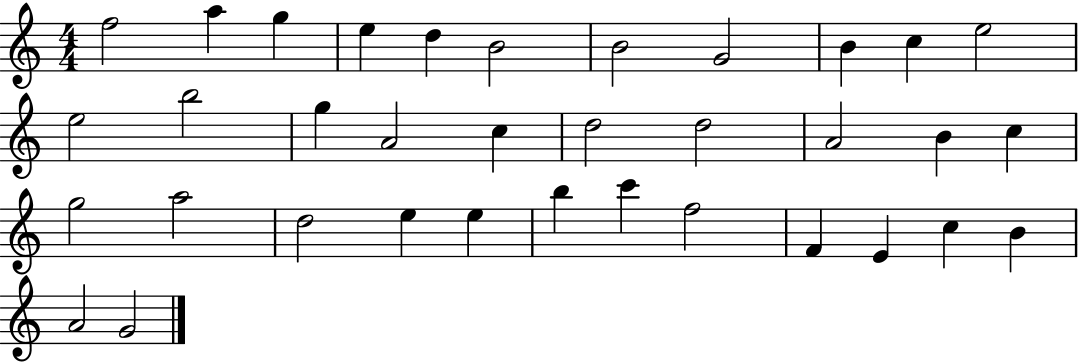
F5/h A5/q G5/q E5/q D5/q B4/h B4/h G4/h B4/q C5/q E5/h E5/h B5/h G5/q A4/h C5/q D5/h D5/h A4/h B4/q C5/q G5/h A5/h D5/h E5/q E5/q B5/q C6/q F5/h F4/q E4/q C5/q B4/q A4/h G4/h